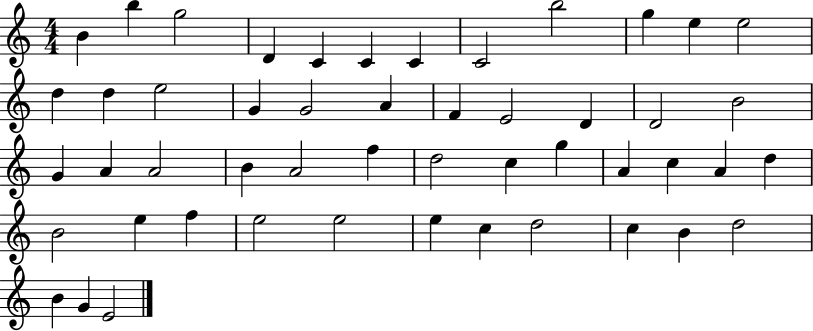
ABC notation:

X:1
T:
M:4/4
L:1/8
K:C
B2 b2 g4 | D2 C2 C2 C2 | C4 b4 | g2 e2 e4 |
d2 d2 e4 | G2 G4 A2 | F2 E4 D2 | D4 B4 |
G2 A2 A4 | B2 A4 f2 | d4 c2 g2 | A2 c2 A2 d2 |
B4 e2 f2 | e4 e4 | e2 c2 d4 | c2 B2 d4 |
B2 G2 E4 |]